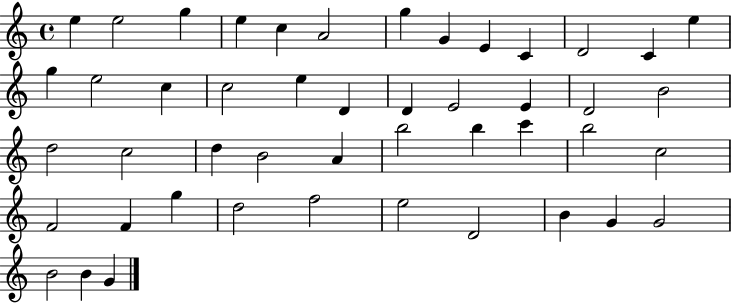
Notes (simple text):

E5/q E5/h G5/q E5/q C5/q A4/h G5/q G4/q E4/q C4/q D4/h C4/q E5/q G5/q E5/h C5/q C5/h E5/q D4/q D4/q E4/h E4/q D4/h B4/h D5/h C5/h D5/q B4/h A4/q B5/h B5/q C6/q B5/h C5/h F4/h F4/q G5/q D5/h F5/h E5/h D4/h B4/q G4/q G4/h B4/h B4/q G4/q